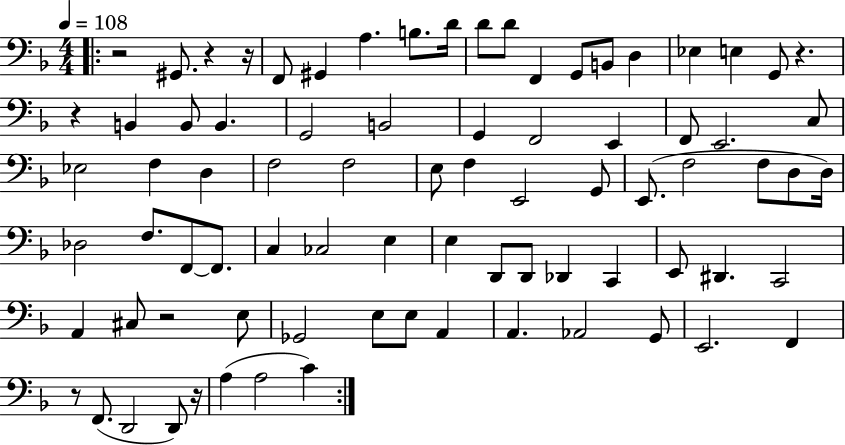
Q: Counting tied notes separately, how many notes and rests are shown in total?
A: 81